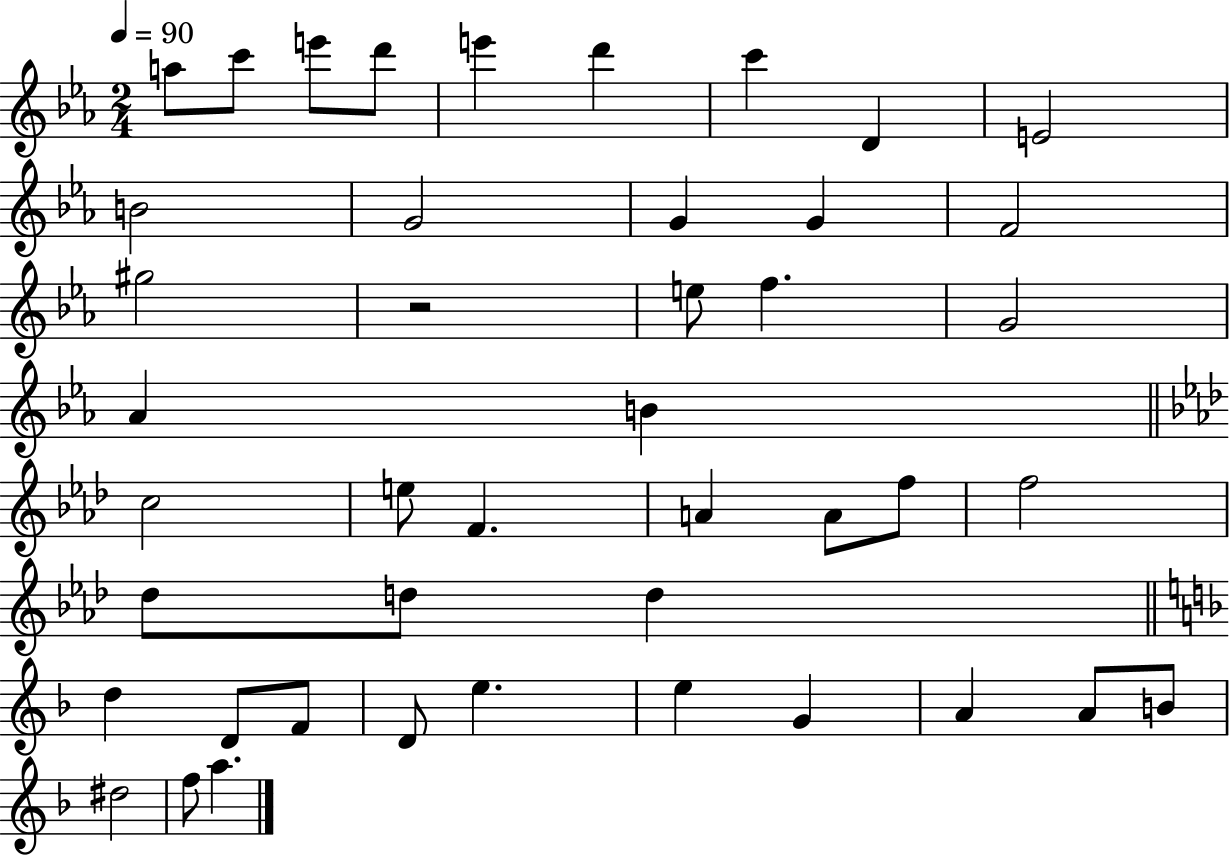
X:1
T:
M:2/4
L:1/8
Q:1/4=90
K:Eb
=a c' =e' d' | =e'2 d'2 | c'2 D2 | =E4 |
=B4 | G4 | G2 G2 | F4 |
^g4 | z4 | =e f3 | G4 |
A2 =B2 ||
K:Ab
c4 | =e F3 | =A2 =A f | f4 |
d =d =d2 ||
K:F
d2 D F | D e3 | e2 G2 | A2 A =B |
^d4 | f a3 |]